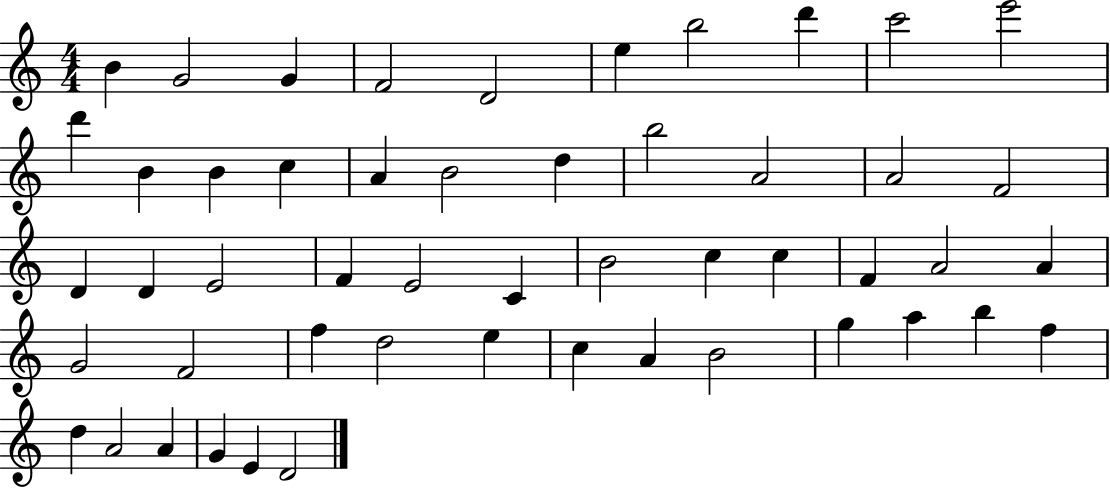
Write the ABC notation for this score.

X:1
T:
M:4/4
L:1/8
K:C
B2 G4 G2 | F4 D4 | e2 b4 d'2 | c'4 e'4 |
d'2 B2 B2 c2 | A2 B4 d2 | b4 A4 | A4 F4 |
D2 D2 E4 | F2 E4 C2 | B4 c2 c2 | F2 A4 A2 |
G4 F4 | f2 d4 e2 | c2 A2 B4 | g2 a2 b2 f2 |
d2 A4 A2 | G2 E2 D4 |]